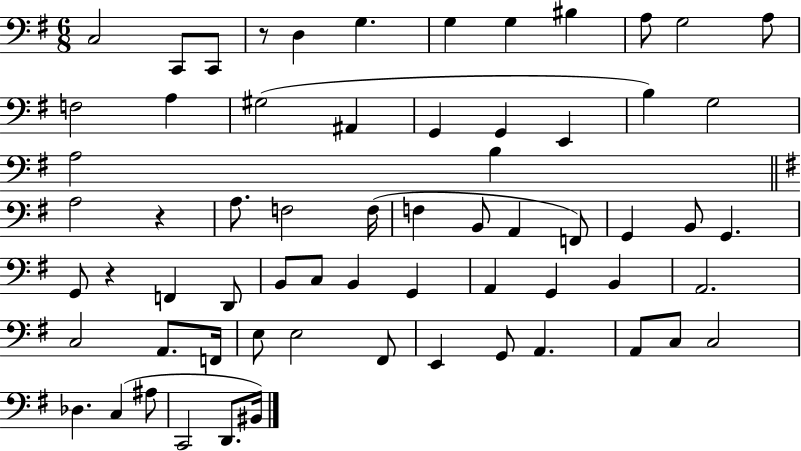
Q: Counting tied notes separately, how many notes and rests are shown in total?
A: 65